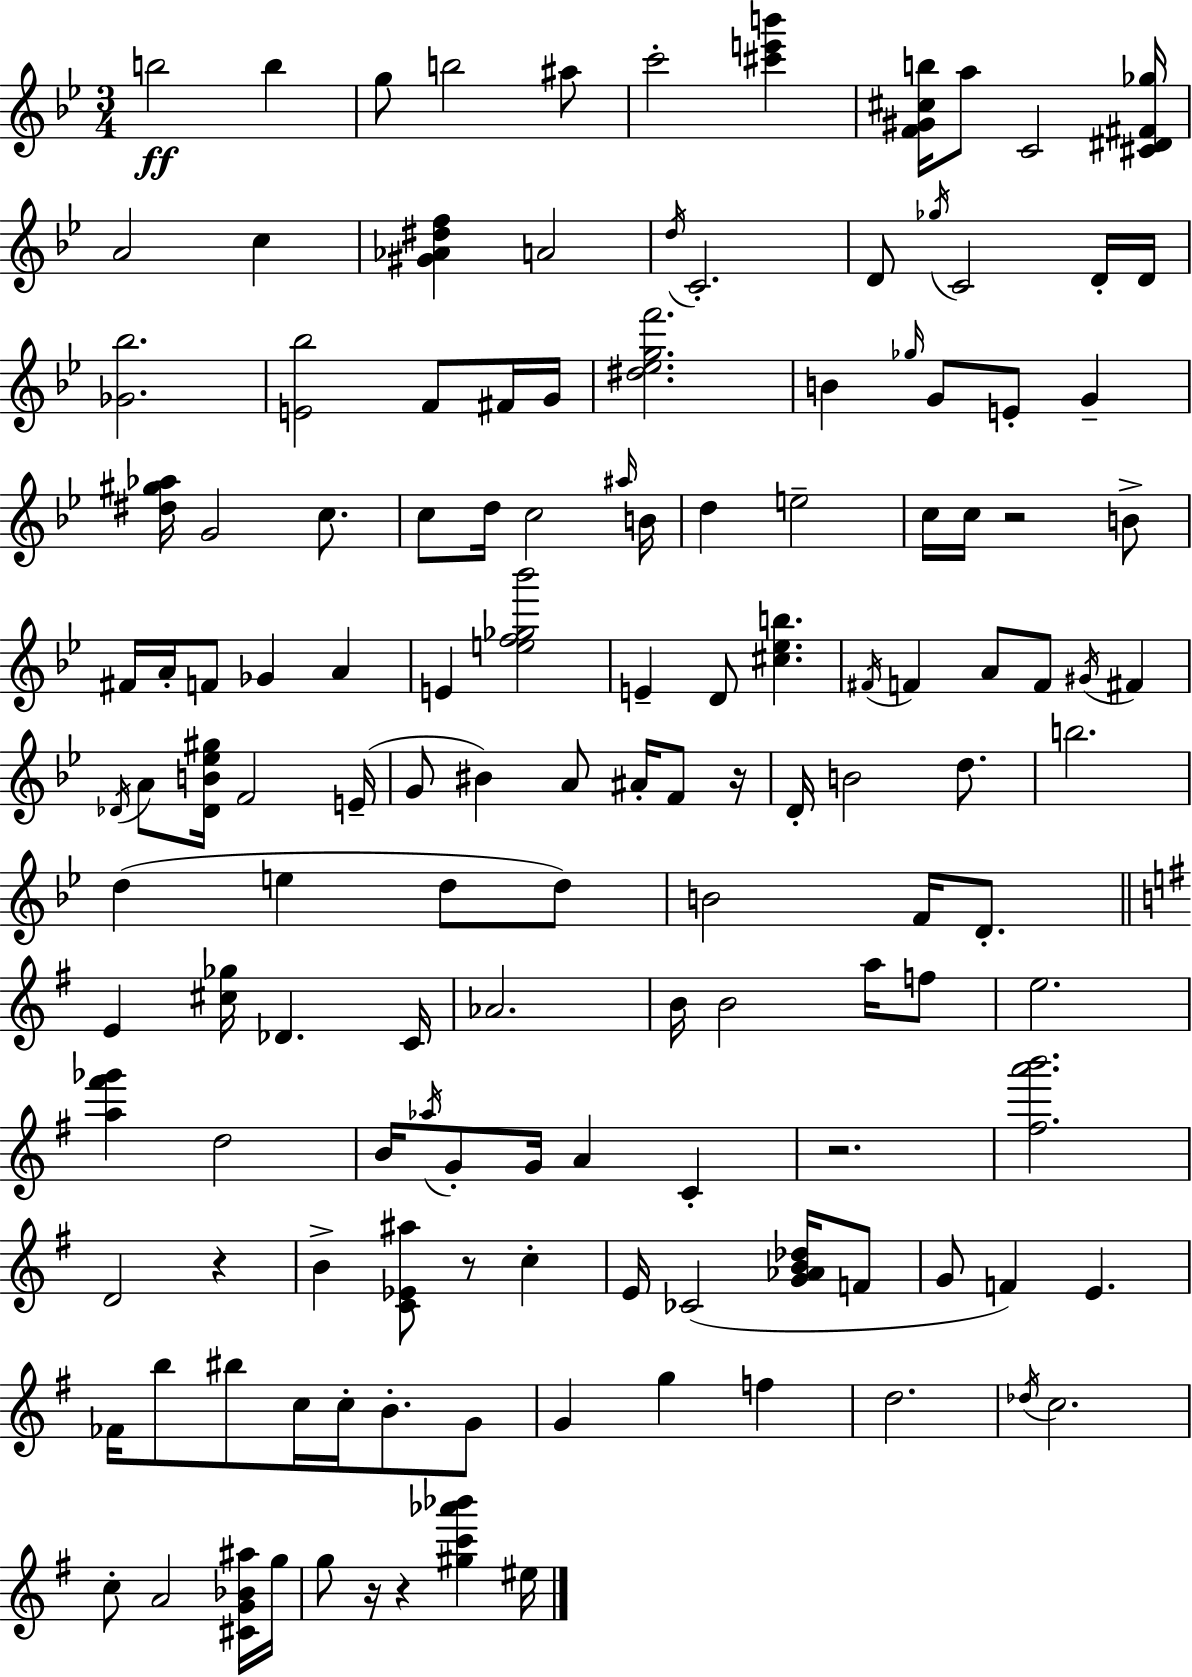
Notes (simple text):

B5/h B5/q G5/e B5/h A#5/e C6/h [C#6,E6,B6]/q [F4,G#4,C#5,B5]/s A5/e C4/h [C#4,D#4,F#4,Gb5]/s A4/h C5/q [G#4,Ab4,D#5,F5]/q A4/h {D5/s} C4/h. D4/e {Gb5/s} C4/h D4/s D4/s [Gb4,Bb5]/h. [E4,Bb5]/h F4/e F#4/s G4/s [D#5,Eb5,G5,F6]/h. B4/q {Gb5/s} G4/e E4/e G4/q [D#5,G#5,Ab5]/s G4/h C5/e. C5/e D5/s C5/h {A#5/s} B4/s D5/q E5/h C5/s C5/s R/h B4/e F#4/s A4/s F4/e Gb4/q A4/q E4/q [E5,F5,Gb5,Bb6]/h E4/q D4/e [C#5,Eb5,B5]/q. {F#4/s} F4/q A4/e F4/e {G#4/s} F#4/q {Db4/s} A4/e [Db4,B4,Eb5,G#5]/s F4/h E4/s G4/e B#4/q A4/e A#4/s F4/e R/s D4/s B4/h D5/e. B5/h. D5/q E5/q D5/e D5/e B4/h F4/s D4/e. E4/q [C#5,Gb5]/s Db4/q. C4/s Ab4/h. B4/s B4/h A5/s F5/e E5/h. [A5,F#6,Gb6]/q D5/h B4/s {Ab5/s} G4/e G4/s A4/q C4/q R/h. [F#5,A6,B6]/h. D4/h R/q B4/q [C4,Eb4,A#5]/e R/e C5/q E4/s Cb4/h [G4,Ab4,B4,Db5]/s F4/e G4/e F4/q E4/q. Fb4/s B5/e B#5/e C5/s C5/s B4/e. G4/e G4/q G5/q F5/q D5/h. {Db5/s} C5/h. C5/e A4/h [C#4,G4,Bb4,A#5]/s G5/s G5/e R/s R/q [G#5,C6,Ab6,Bb6]/q E#5/s